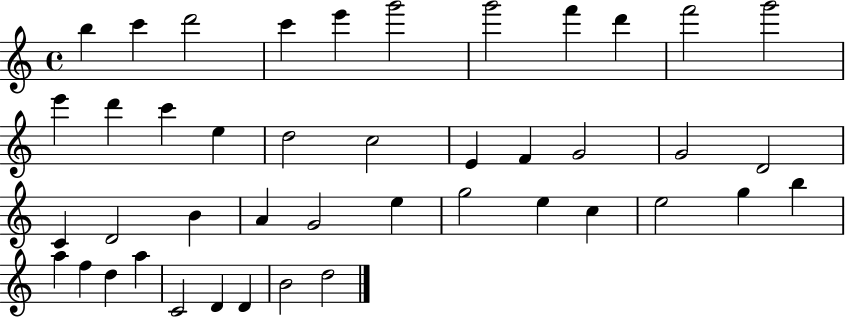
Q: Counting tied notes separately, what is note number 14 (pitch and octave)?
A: C6